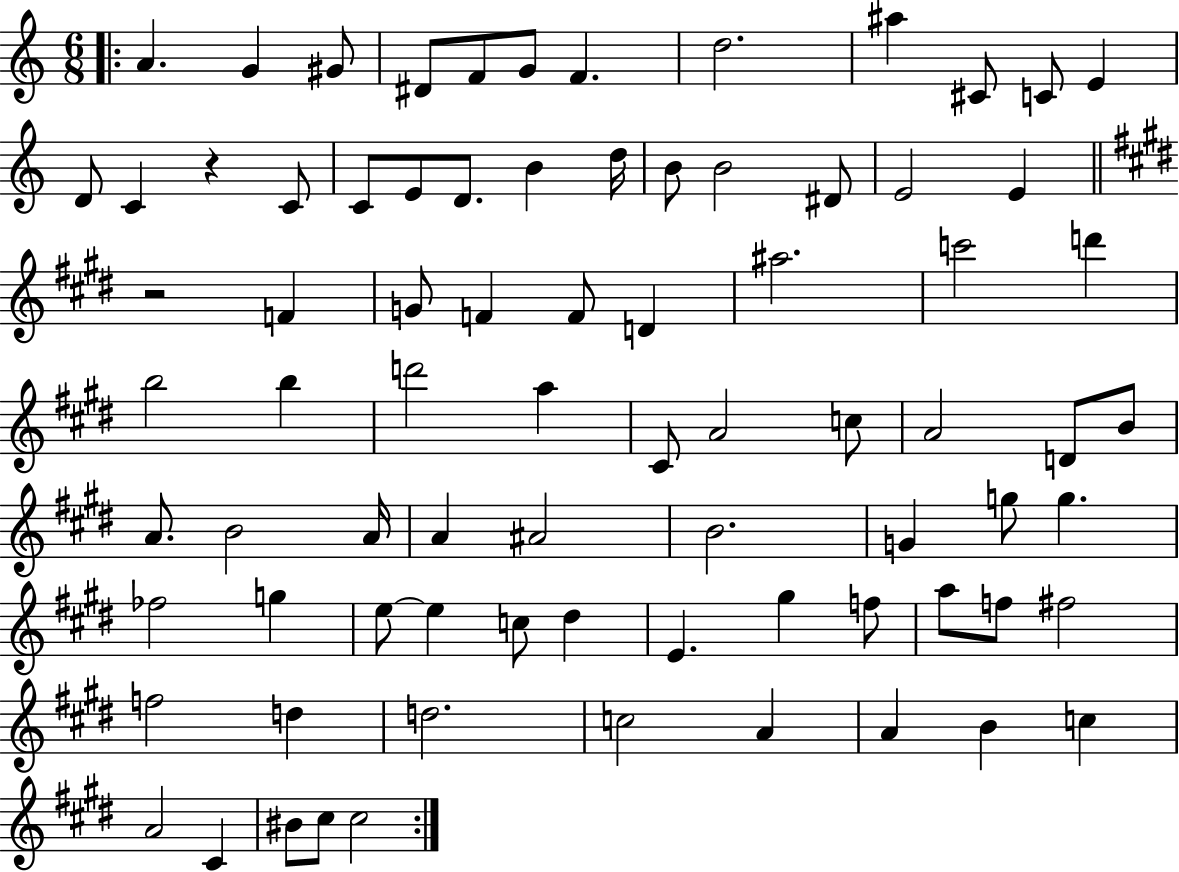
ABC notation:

X:1
T:
M:6/8
L:1/8
K:C
|: A3 G2 ^G | ^D F G F3 | d6 | ^a2 ^C =C E2 |
D C2 z2 C | C E D3/2 B2 d/2 | B B4 ^D | E4 E2 ||
K:E
z4 =F2 | =G =F2 =F =D2 | ^a6 | =c'4 =d'2 |
b4 b2 | =d'4 a2 | C A4 =c | A4 =D B |
A3/2 B4 A/2 | A2 ^A4 | B6 | =G2 =g =g3 |
_f4 =g2 | e- e2 =c d2 | E3 g2 =f | a =f ^f4 |
=f4 =d2 | =d6 | =c4 A2 | A2 B2 =c2 |
A4 C2 | ^B c c4 :|